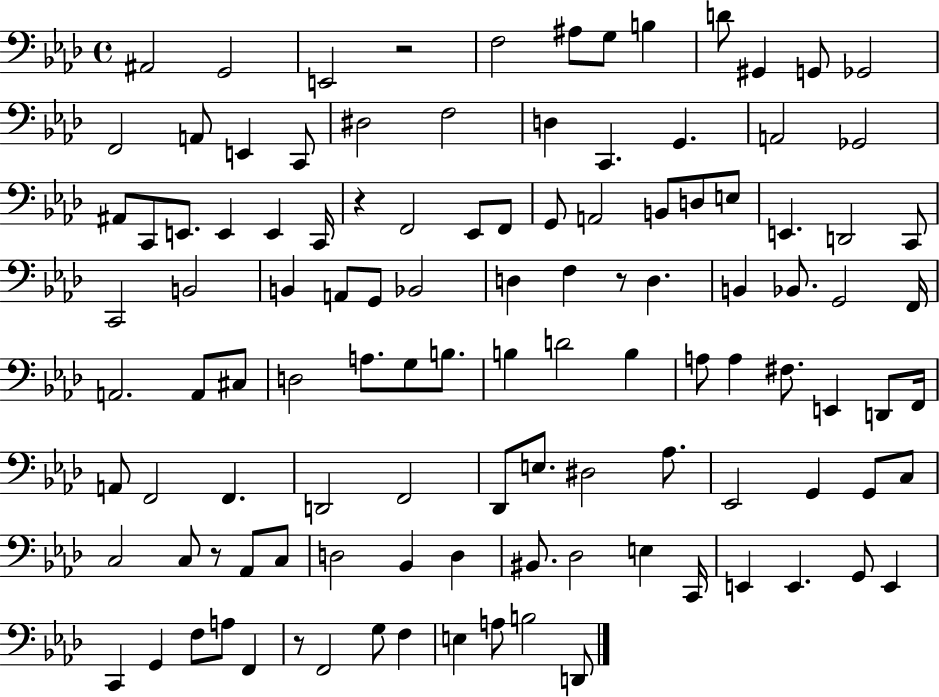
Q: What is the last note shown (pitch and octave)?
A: D2